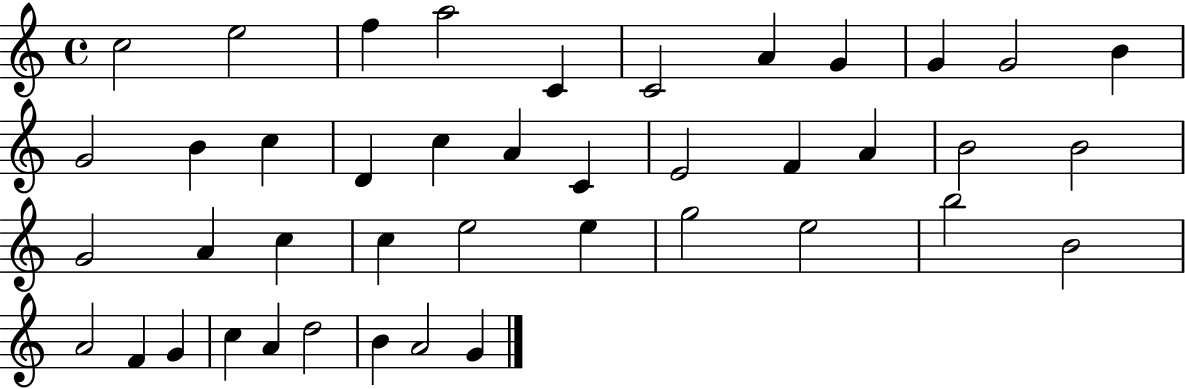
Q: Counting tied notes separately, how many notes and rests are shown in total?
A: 42